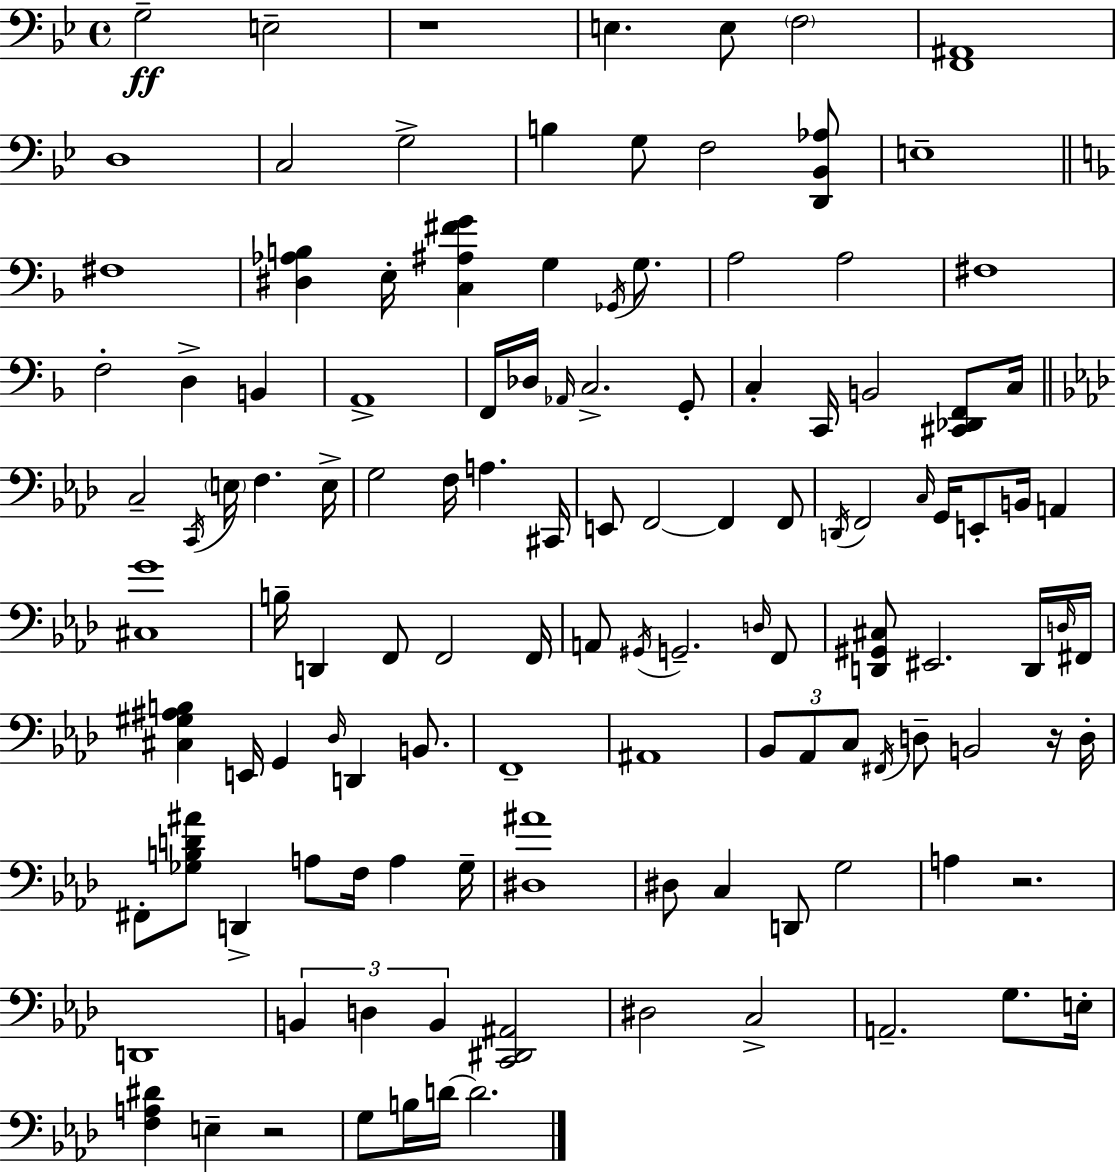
{
  \clef bass
  \time 4/4
  \defaultTimeSignature
  \key g \minor
  g2--\ff e2-- | r1 | e4. e8 \parenthesize f2 | <f, ais,>1 | \break d1 | c2 g2-> | b4 g8 f2 <d, bes, aes>8 | e1-- | \break \bar "||" \break \key f \major fis1 | <dis aes b>4 e16-. <c ais fis' g'>4 g4 \acciaccatura { ges,16 } g8. | a2 a2 | fis1 | \break f2-. d4-> b,4 | a,1-> | f,16 des16 \grace { aes,16 } c2.-> g,8-. | c4-. c,16 b,2 <cis, des, f,>8 c16 | \break \bar "||" \break \key aes \major c2-- \acciaccatura { c,16 } \parenthesize e16 f4. e16-> | g2 f16 a4. cis,16 | e,8 f,2~ f,4 f,8 | \acciaccatura { d,16 } f,2 \grace { c16 } g,16 e,8-. b,16 a,4 | \break <cis g'>1 | b16-- d,4 f,8 f,2 f,16 | a,8 \acciaccatura { gis,16 } g,2.-- \grace { d16 } f,8 | <d, gis, cis>8 eis,2. d,16 \grace { d16 } fis,16 | \break <cis gis ais b>4 e,16 g,4 \grace { des16 } d,4 b,8. | f,1-- | ais,1 | \tuplet 3/2 { bes,8 aes,8 c8 } \acciaccatura { fis,16 } d8-- b,2 r16 d16-. | \break fis,8-. <ges b d' ais'>8 d,4-> a8 f16 a4 ges16-- | <dis ais'>1 | dis8 c4 d,8 g2 | a4 r2. | \break d,1 | \tuplet 3/2 { b,4 d4 b,4 } <c, dis, ais,>2 | dis2 c2-> | a,2.-- g8. e16-. | \break <f a dis'>4 e4-- r2 | g8 b16 d'16~ d'2. | \bar "|."
}